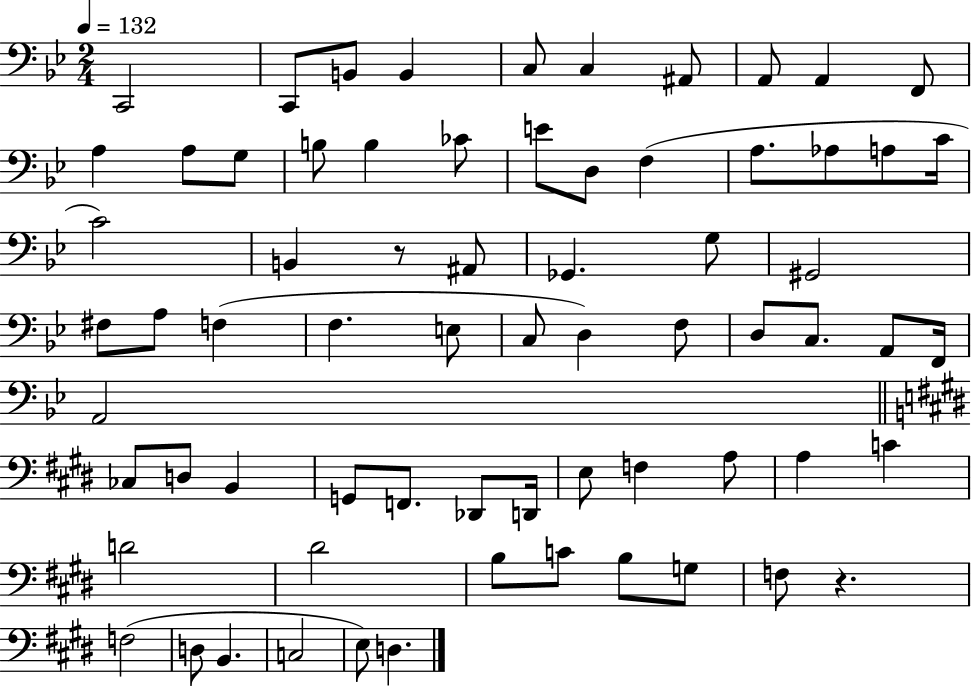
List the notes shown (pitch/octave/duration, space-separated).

C2/h C2/e B2/e B2/q C3/e C3/q A#2/e A2/e A2/q F2/e A3/q A3/e G3/e B3/e B3/q Cb4/e E4/e D3/e F3/q A3/e. Ab3/e A3/e C4/s C4/h B2/q R/e A#2/e Gb2/q. G3/e G#2/h F#3/e A3/e F3/q F3/q. E3/e C3/e D3/q F3/e D3/e C3/e. A2/e F2/s A2/h Cb3/e D3/e B2/q G2/e F2/e. Db2/e D2/s E3/e F3/q A3/e A3/q C4/q D4/h D#4/h B3/e C4/e B3/e G3/e F3/e R/q. F3/h D3/e B2/q. C3/h E3/e D3/q.